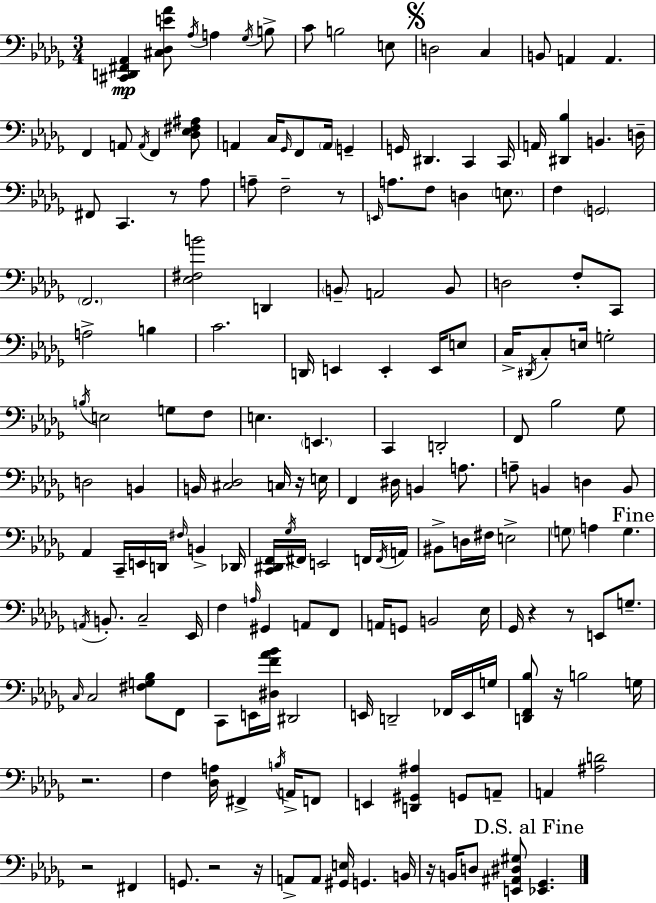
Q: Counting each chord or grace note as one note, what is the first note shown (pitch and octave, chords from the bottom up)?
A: [C#2,D2,F#2,Ab2]